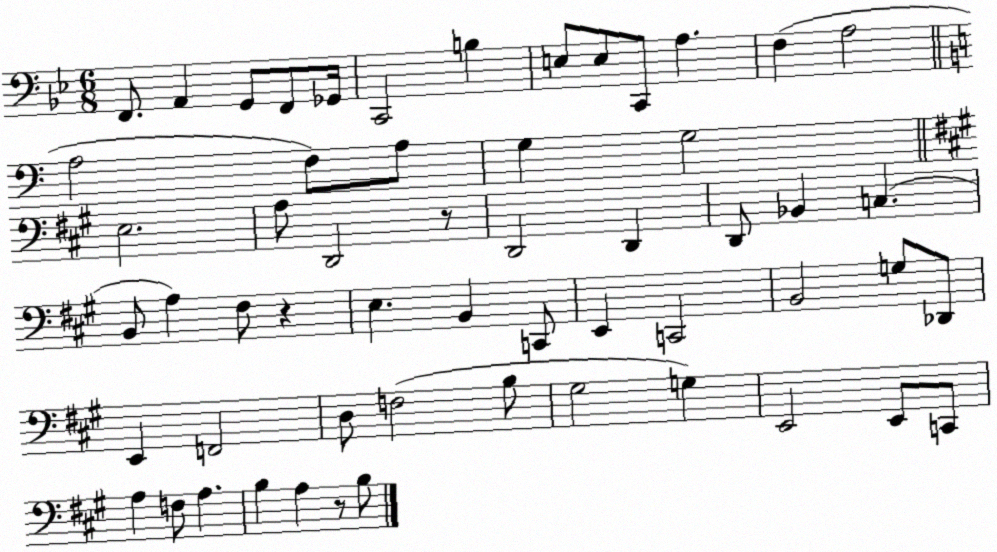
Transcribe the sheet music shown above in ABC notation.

X:1
T:
M:6/8
L:1/8
K:Bb clef=bass
F,,3/2 A,,2 G,, F,, _G,,/2 | C,,4 =B,2 | =E, =E, C,, A,3 | (F,2 A,4 ||
K:Am clef=bass
A,4 F,) A, | G,2 G,4 ||
K:A clef=bass
E,6 | A, D,,4 z | D,,4 D,,2 | D,, _B,,2 (=C,3 |
B,, A,2) F, z2 | E,3 B,,2 =C,, | E,,2 =C,,4 | B,,4 =G, _D,, |
E,,2 =F,,4 | D, (=F,4 B, | G,4 =G,2) | E,,4 E,, =C,, |
A,2 =F, A,3 | B,2 A,2 z B, |]